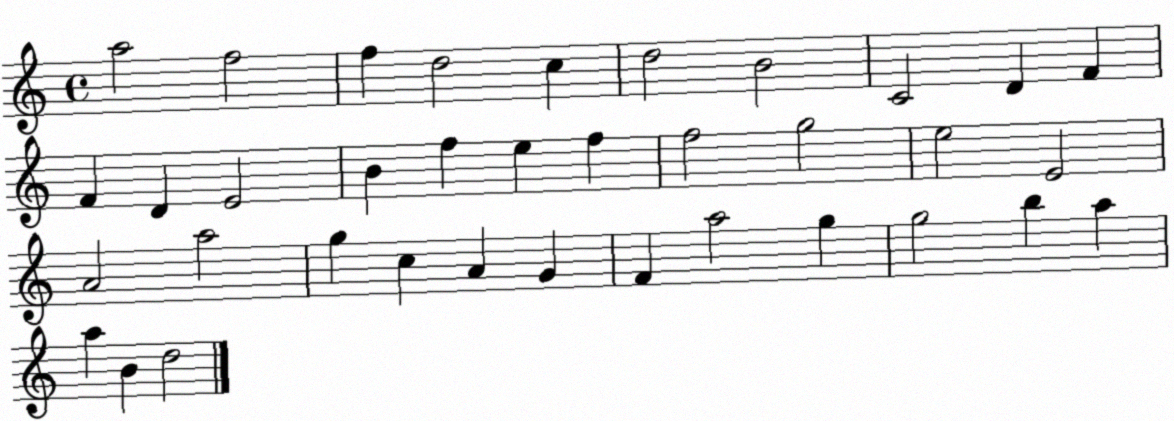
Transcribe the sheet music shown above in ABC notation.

X:1
T:
M:C
L:1/8
K:C
a4 f4 | f2 d4 c2 | d4 B4 | C4 D2 F2 |
F2 D2 E4 | B2 f2 e2 f2 | f4 g4 | e4 E4 |
A4 a4 | g2 c2 A2 G2 | F2 a4 g2 | g4 b2 a2 |
a2 B2 d4 |]